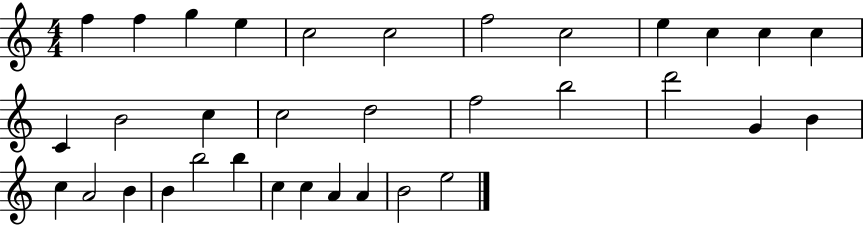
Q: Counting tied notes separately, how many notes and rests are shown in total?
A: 34